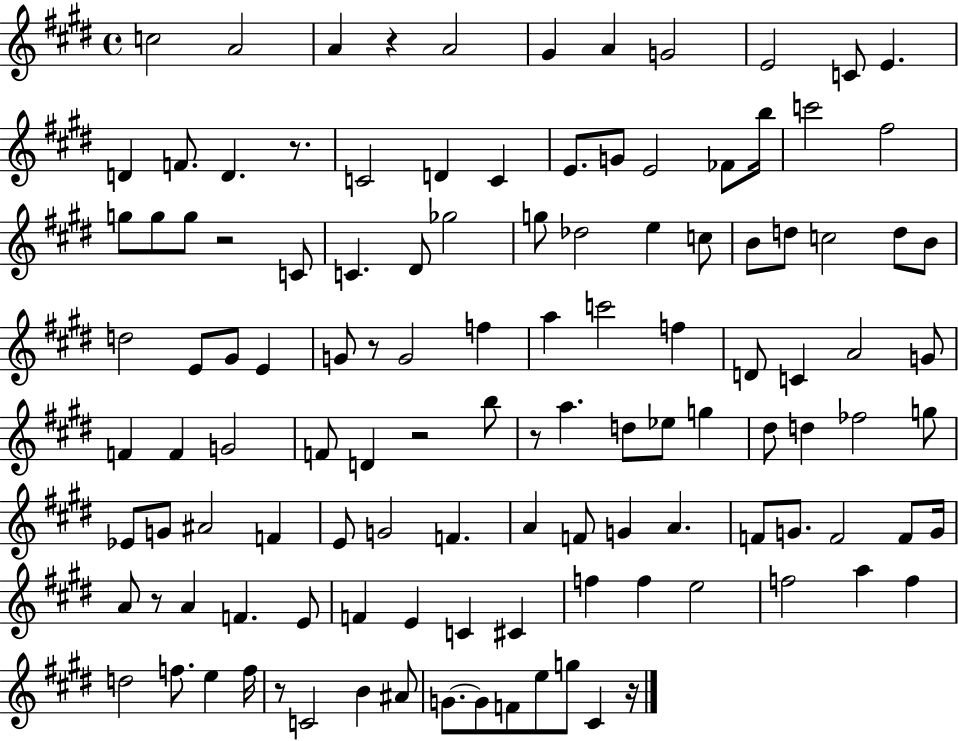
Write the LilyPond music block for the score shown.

{
  \clef treble
  \time 4/4
  \defaultTimeSignature
  \key e \major
  c''2 a'2 | a'4 r4 a'2 | gis'4 a'4 g'2 | e'2 c'8 e'4. | \break d'4 f'8. d'4. r8. | c'2 d'4 c'4 | e'8. g'8 e'2 fes'8 b''16 | c'''2 fis''2 | \break g''8 g''8 g''8 r2 c'8 | c'4. dis'8 ges''2 | g''8 des''2 e''4 c''8 | b'8 d''8 c''2 d''8 b'8 | \break d''2 e'8 gis'8 e'4 | g'8 r8 g'2 f''4 | a''4 c'''2 f''4 | d'8 c'4 a'2 g'8 | \break f'4 f'4 g'2 | f'8 d'4 r2 b''8 | r8 a''4. d''8 ees''8 g''4 | dis''8 d''4 fes''2 g''8 | \break ees'8 g'8 ais'2 f'4 | e'8 g'2 f'4. | a'4 f'8 g'4 a'4. | f'8 g'8. f'2 f'8 g'16 | \break a'8 r8 a'4 f'4. e'8 | f'4 e'4 c'4 cis'4 | f''4 f''4 e''2 | f''2 a''4 f''4 | \break d''2 f''8. e''4 f''16 | r8 c'2 b'4 ais'8 | g'8.~ g'8 f'8 e''8 g''8 cis'4 r16 | \bar "|."
}